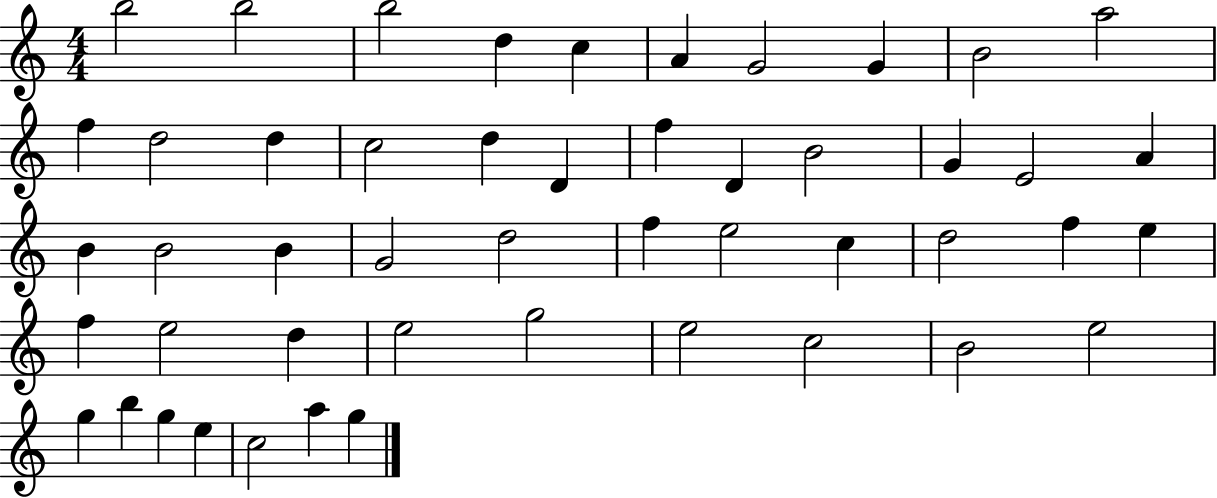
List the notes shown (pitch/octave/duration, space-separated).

B5/h B5/h B5/h D5/q C5/q A4/q G4/h G4/q B4/h A5/h F5/q D5/h D5/q C5/h D5/q D4/q F5/q D4/q B4/h G4/q E4/h A4/q B4/q B4/h B4/q G4/h D5/h F5/q E5/h C5/q D5/h F5/q E5/q F5/q E5/h D5/q E5/h G5/h E5/h C5/h B4/h E5/h G5/q B5/q G5/q E5/q C5/h A5/q G5/q